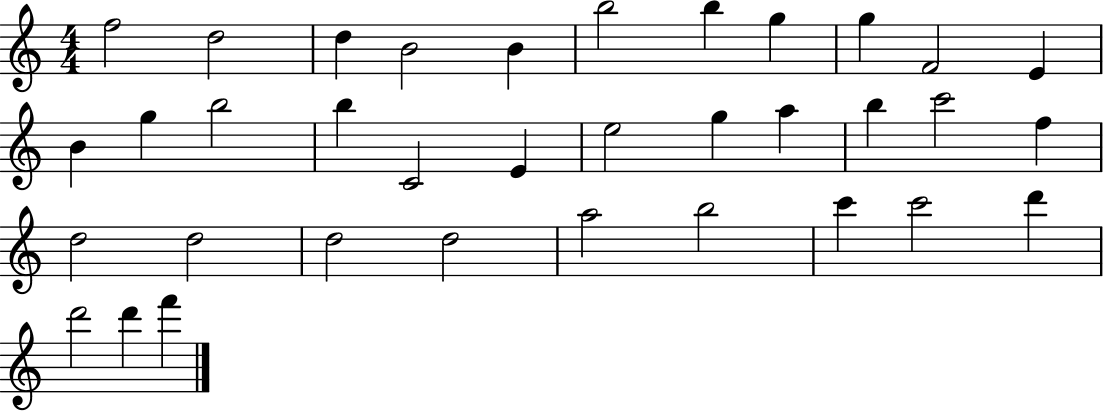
X:1
T:
M:4/4
L:1/8
K:C
f4 d4 | d2 B4 B2 | b4 b2 g2 | g2 F4 E2 |
B2 g2 b4 | b2 C4 E2 | e4 g2 a2 | b2 c'4 f2 |
d4 d4 | d4 d4 | a4 b4 | c'2 c'4 d'2 |
d'4 d'2 f'2 |]